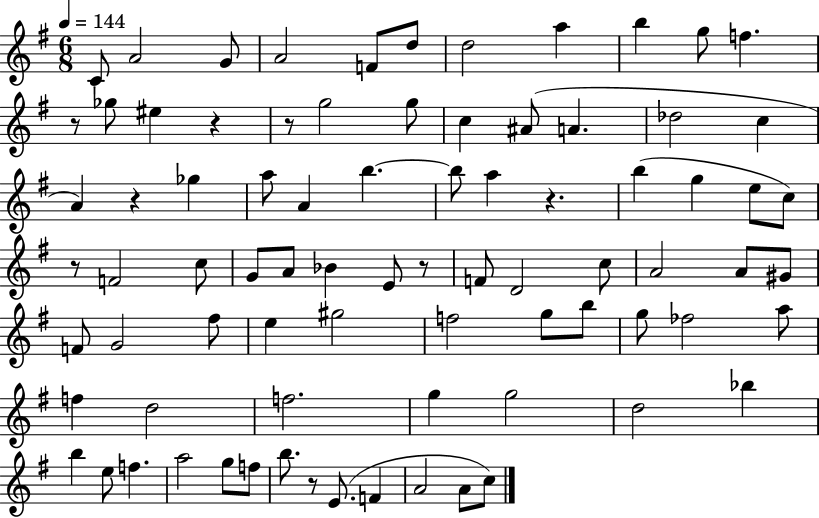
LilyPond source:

{
  \clef treble
  \numericTimeSignature
  \time 6/8
  \key g \major
  \tempo 4 = 144
  c'8 a'2 g'8 | a'2 f'8 d''8 | d''2 a''4 | b''4 g''8 f''4. | \break r8 ges''8 eis''4 r4 | r8 g''2 g''8 | c''4 ais'8( a'4. | des''2 c''4 | \break a'4) r4 ges''4 | a''8 a'4 b''4.~ | b''8 a''4 r4. | b''4( g''4 e''8 c''8) | \break r8 f'2 c''8 | g'8 a'8 bes'4 e'8 r8 | f'8 d'2 c''8 | a'2 a'8 gis'8 | \break f'8 g'2 fis''8 | e''4 gis''2 | f''2 g''8 b''8 | g''8 fes''2 a''8 | \break f''4 d''2 | f''2. | g''4 g''2 | d''2 bes''4 | \break b''4 e''8 f''4. | a''2 g''8 f''8 | b''8. r8 e'8.( f'4 | a'2 a'8 c''8) | \break \bar "|."
}